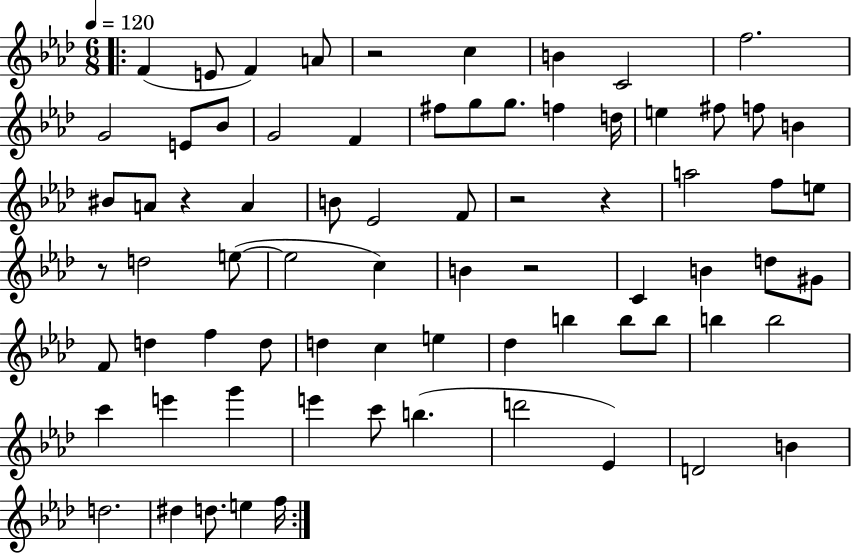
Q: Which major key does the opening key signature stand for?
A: Ab major